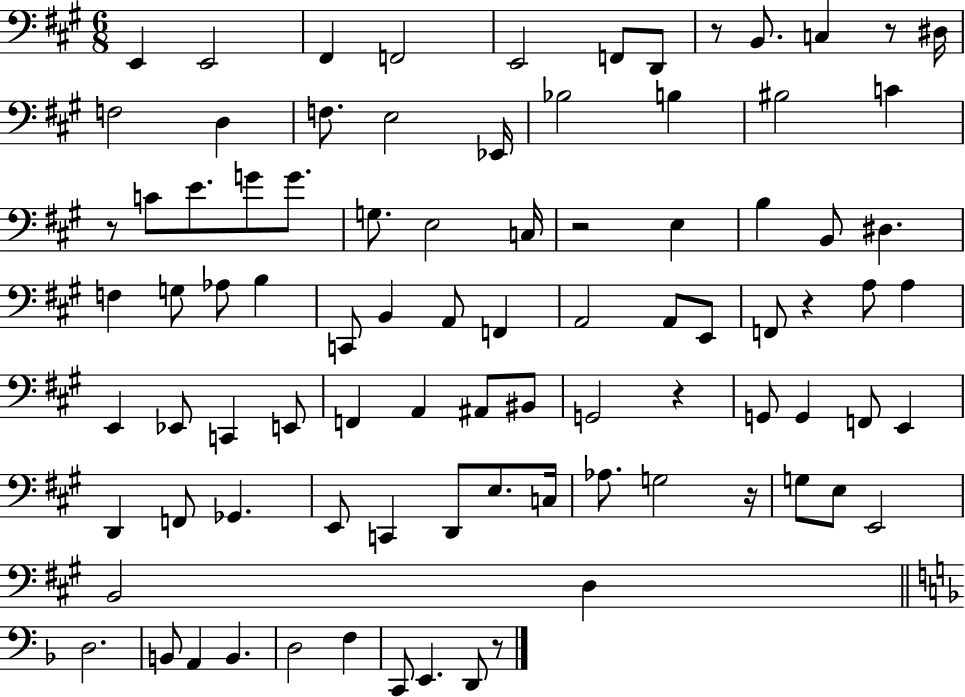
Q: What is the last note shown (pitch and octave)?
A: D2